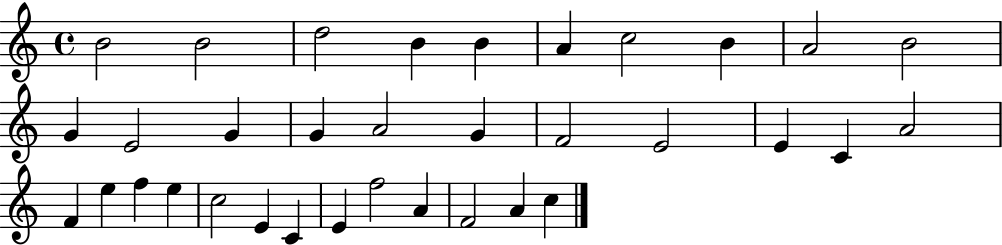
{
  \clef treble
  \time 4/4
  \defaultTimeSignature
  \key c \major
  b'2 b'2 | d''2 b'4 b'4 | a'4 c''2 b'4 | a'2 b'2 | \break g'4 e'2 g'4 | g'4 a'2 g'4 | f'2 e'2 | e'4 c'4 a'2 | \break f'4 e''4 f''4 e''4 | c''2 e'4 c'4 | e'4 f''2 a'4 | f'2 a'4 c''4 | \break \bar "|."
}